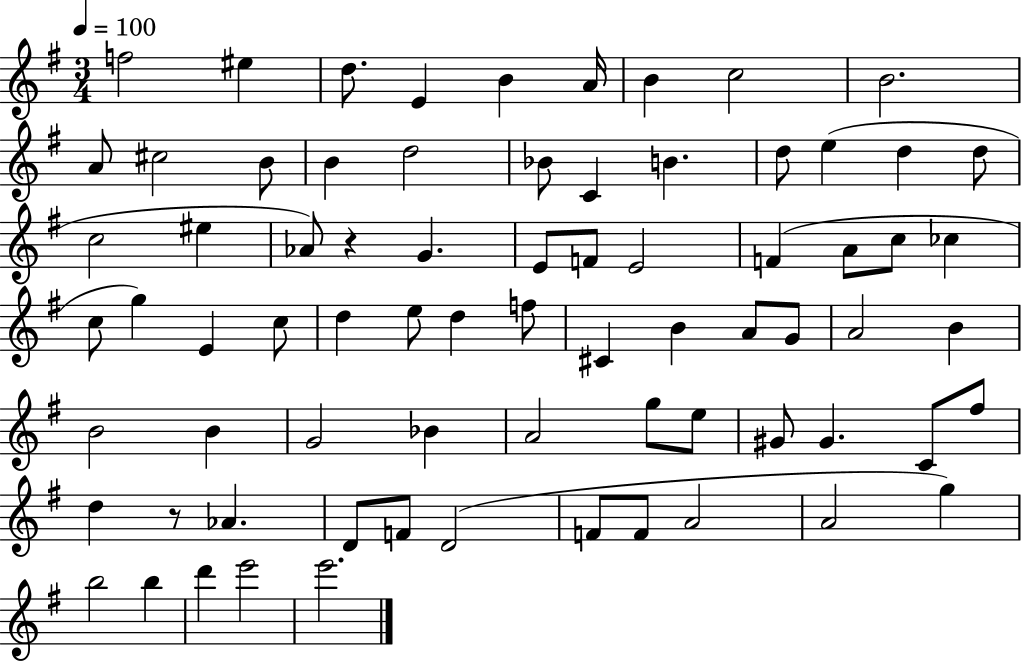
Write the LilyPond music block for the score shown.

{
  \clef treble
  \numericTimeSignature
  \time 3/4
  \key g \major
  \tempo 4 = 100
  f''2 eis''4 | d''8. e'4 b'4 a'16 | b'4 c''2 | b'2. | \break a'8 cis''2 b'8 | b'4 d''2 | bes'8 c'4 b'4. | d''8 e''4( d''4 d''8 | \break c''2 eis''4 | aes'8) r4 g'4. | e'8 f'8 e'2 | f'4( a'8 c''8 ces''4 | \break c''8 g''4) e'4 c''8 | d''4 e''8 d''4 f''8 | cis'4 b'4 a'8 g'8 | a'2 b'4 | \break b'2 b'4 | g'2 bes'4 | a'2 g''8 e''8 | gis'8 gis'4. c'8 fis''8 | \break d''4 r8 aes'4. | d'8 f'8 d'2( | f'8 f'8 a'2 | a'2 g''4) | \break b''2 b''4 | d'''4 e'''2 | e'''2. | \bar "|."
}